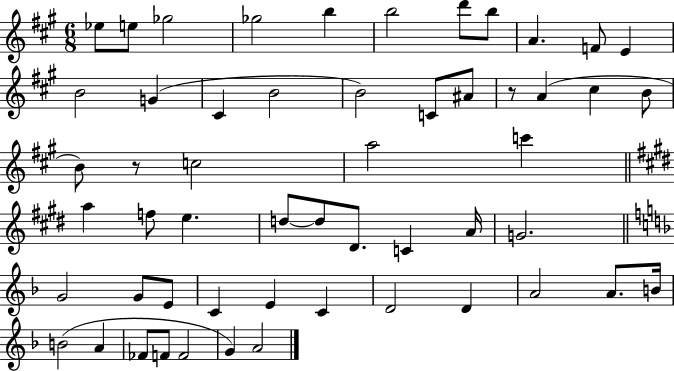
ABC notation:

X:1
T:
M:6/8
L:1/8
K:A
_e =e _g4 | _g4 b2 | b4 d' b | A3 =F E2 |
B4 (=G2 | C2 B4 | B4) =C ^A | z (A2 c2 B |
B) z =c4 | a4 =c'2 ||
K:E
a2 =f e3 | =d- =d ^D3/2 =C2 A/2 | =G6 ||
K:F
G4 G E | C2 E2 C2 | D4 D2 | A4 A3/2 =B/2 |
(=B4 A2 | _F =F =F4 | G2) A4 |]